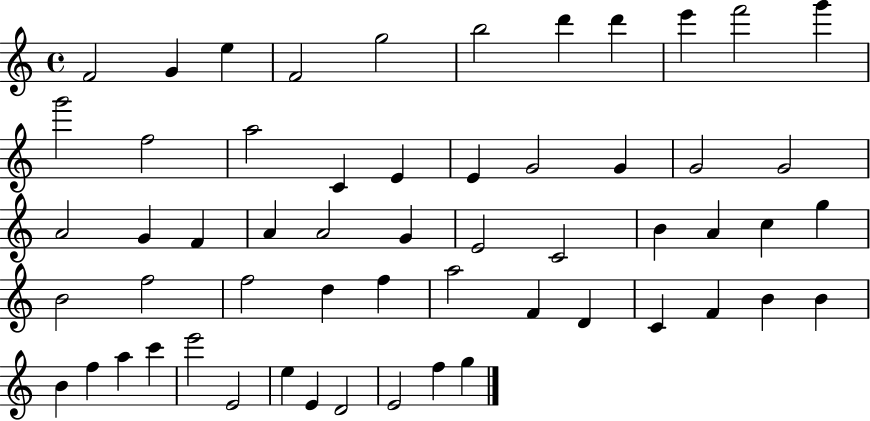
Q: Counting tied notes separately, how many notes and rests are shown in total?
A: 57